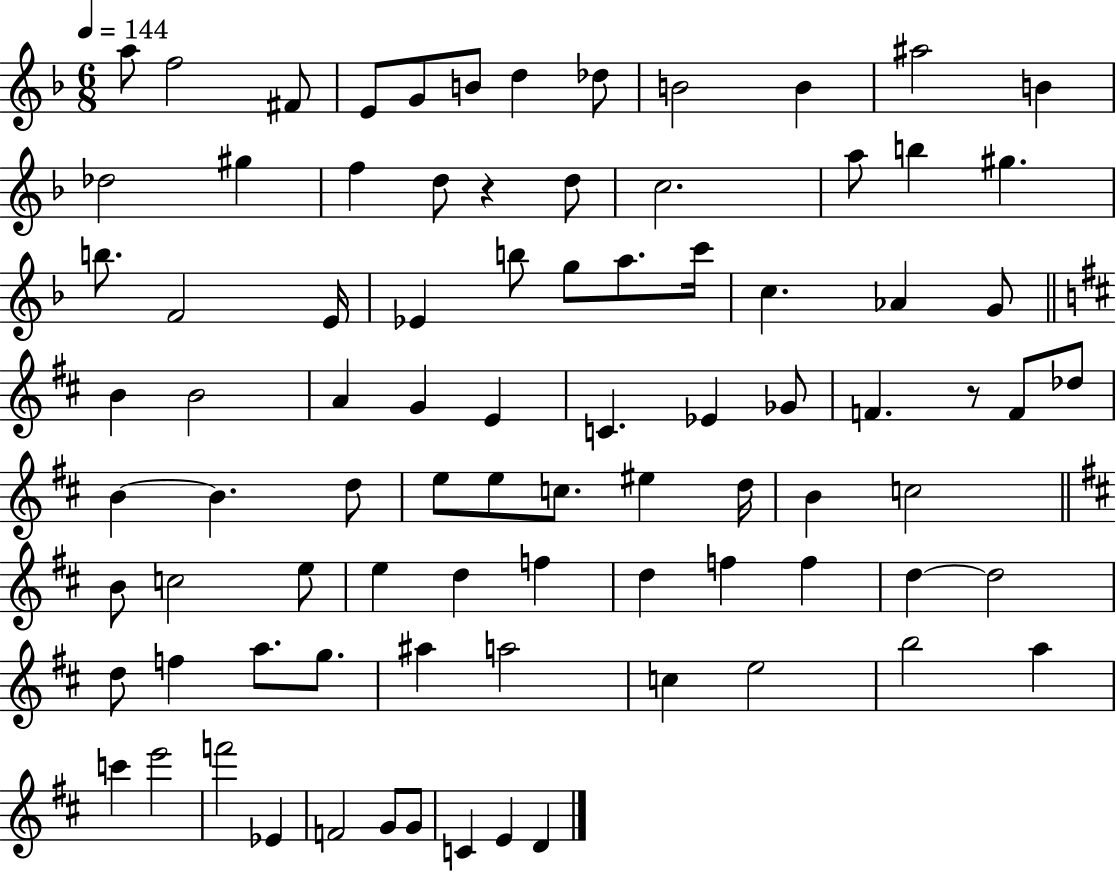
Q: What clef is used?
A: treble